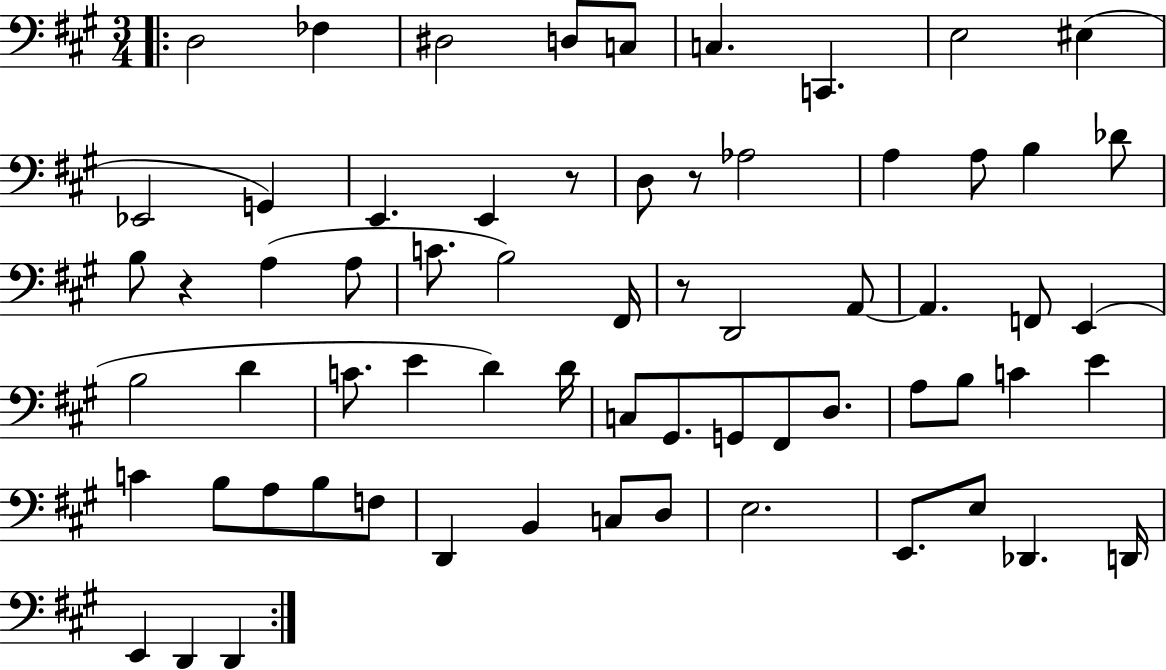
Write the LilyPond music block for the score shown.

{
  \clef bass
  \numericTimeSignature
  \time 3/4
  \key a \major
  \repeat volta 2 { \bar ".|:" d2 fes4 | dis2 d8 c8 | c4. c,4. | e2 eis4( | \break ees,2 g,4) | e,4. e,4 r8 | d8 r8 aes2 | a4 a8 b4 des'8 | \break b8 r4 a4( a8 | c'8. b2) fis,16 | r8 d,2 a,8~ | a,4. f,8 e,4( | \break b2 d'4 | c'8. e'4 d'4) d'16 | c8 gis,8. g,8 fis,8 d8. | a8 b8 c'4 e'4 | \break c'4 b8 a8 b8 f8 | d,4 b,4 c8 d8 | e2. | e,8. e8 des,4. d,16 | \break e,4 d,4 d,4 | }
}